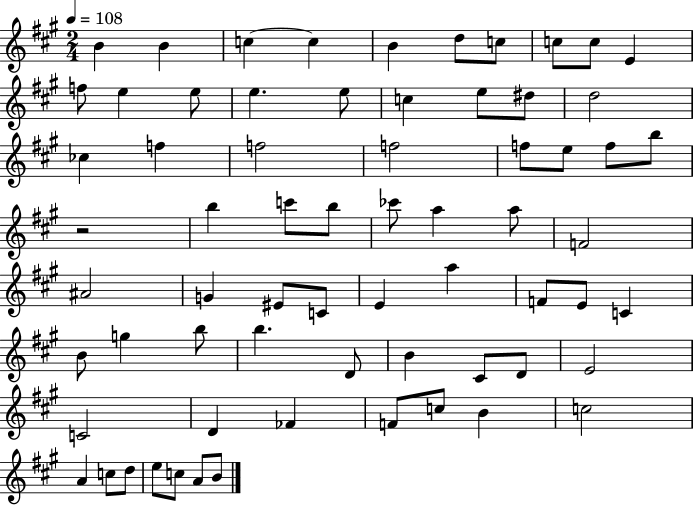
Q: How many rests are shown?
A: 1